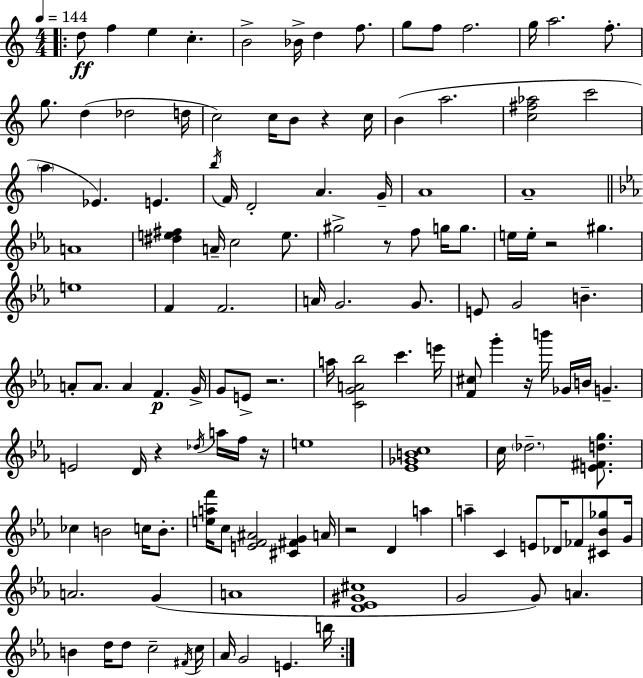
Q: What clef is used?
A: treble